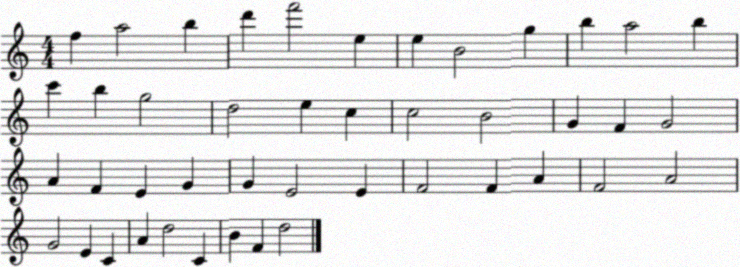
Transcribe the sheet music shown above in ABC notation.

X:1
T:
M:4/4
L:1/8
K:C
f2 a4 b2 | d'2 f'4 e2 | e2 B4 g2 | b2 a4 b2 |
c'2 b2 g4 | d4 e2 c2 | c4 B4 | G2 F2 G4 |
A2 F2 E2 G2 | G2 E4 E2 | F4 F2 A2 | F4 A4 |
G4 E2 C2 | A2 d4 C2 | B2 F2 d4 |]